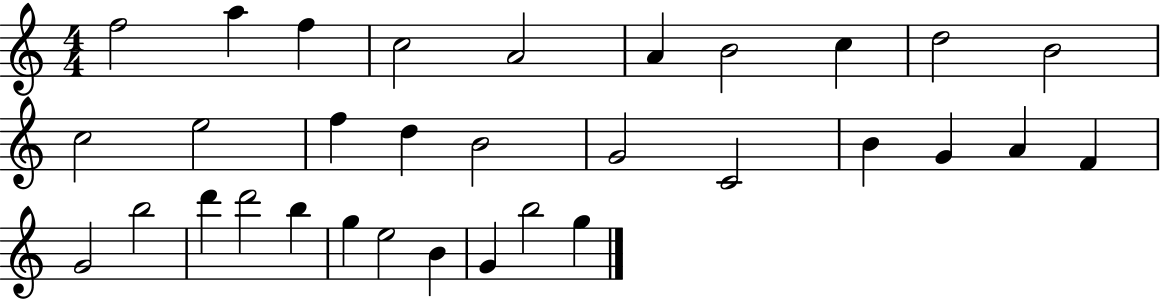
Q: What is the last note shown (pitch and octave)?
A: G5